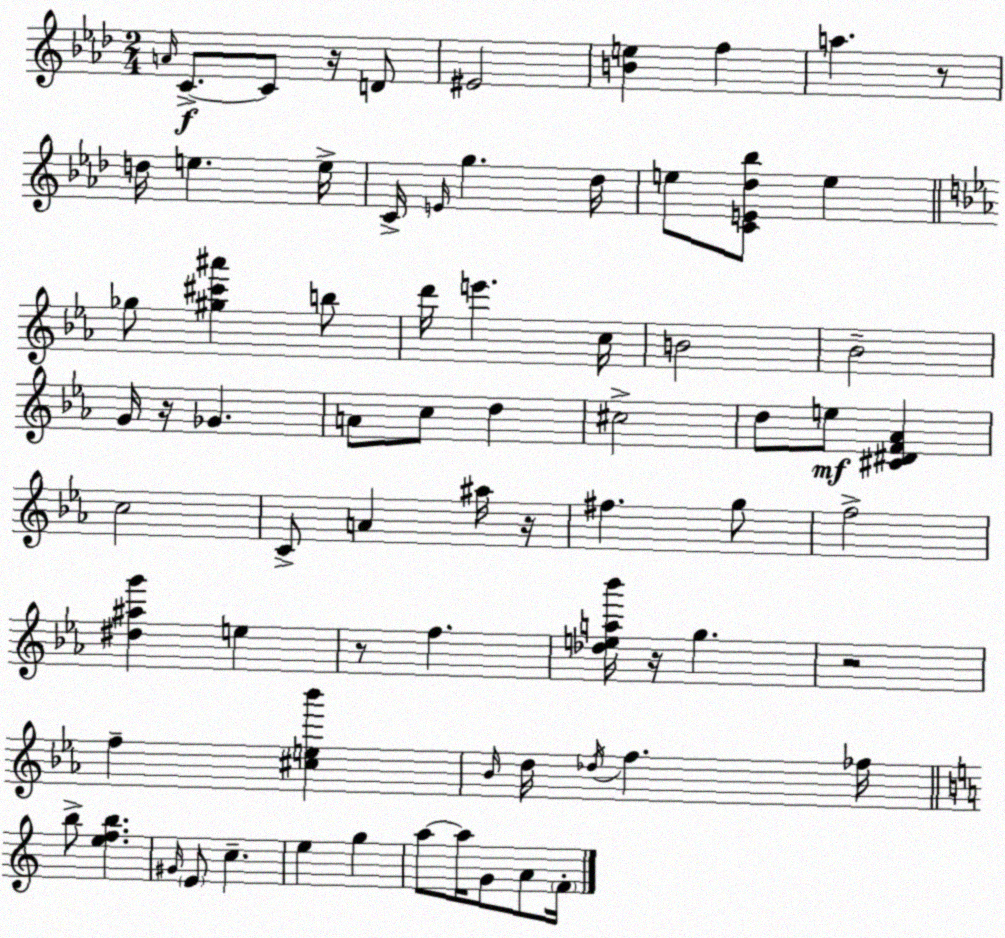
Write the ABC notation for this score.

X:1
T:
M:2/4
L:1/8
K:Ab
{=A/2} !f!!accent!C3/2- C z/2 =D | ^E4 | [=B=e]2 f2 | =a3 z |
=d/2 =e3 !accent!=e/2 | !accent!C/2 {=E/2} g3 d/2 | =e [C=Edb] =e2 ||
K:Eb
_g [^g^c'^a']2 =b | d'/2 =e'3 c/2 | =B4 | !tenuto!B4 |
G/2 z/2 _G3 | =A c d2 | !accent!^c4 | d !mf!=e [^C^DFA]2 |
c4 | !accent!C =A2 ^a/2 z/2 | ^f3 g | !accent!f4 |
[^d^ag']2 =e2 | z f3 | [_d=e=ab']/2 z/2 g3 | z4 |
!tenuto!f2 [^c=eb']2 | {B/2} d/2 {/_d/2} f3 _f/2 ||
K:C
!accent!b [efb]3 | {^G/2} E !tenuto!c3 | e2 g2 | a- a/2 G A .F/2 |]